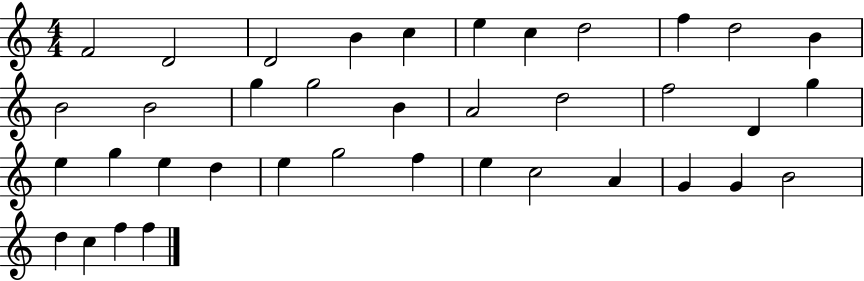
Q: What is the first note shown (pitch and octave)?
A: F4